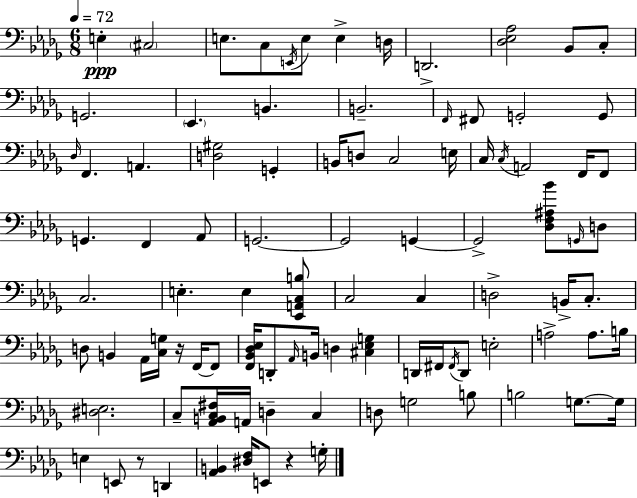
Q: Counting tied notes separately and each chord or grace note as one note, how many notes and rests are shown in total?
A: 95